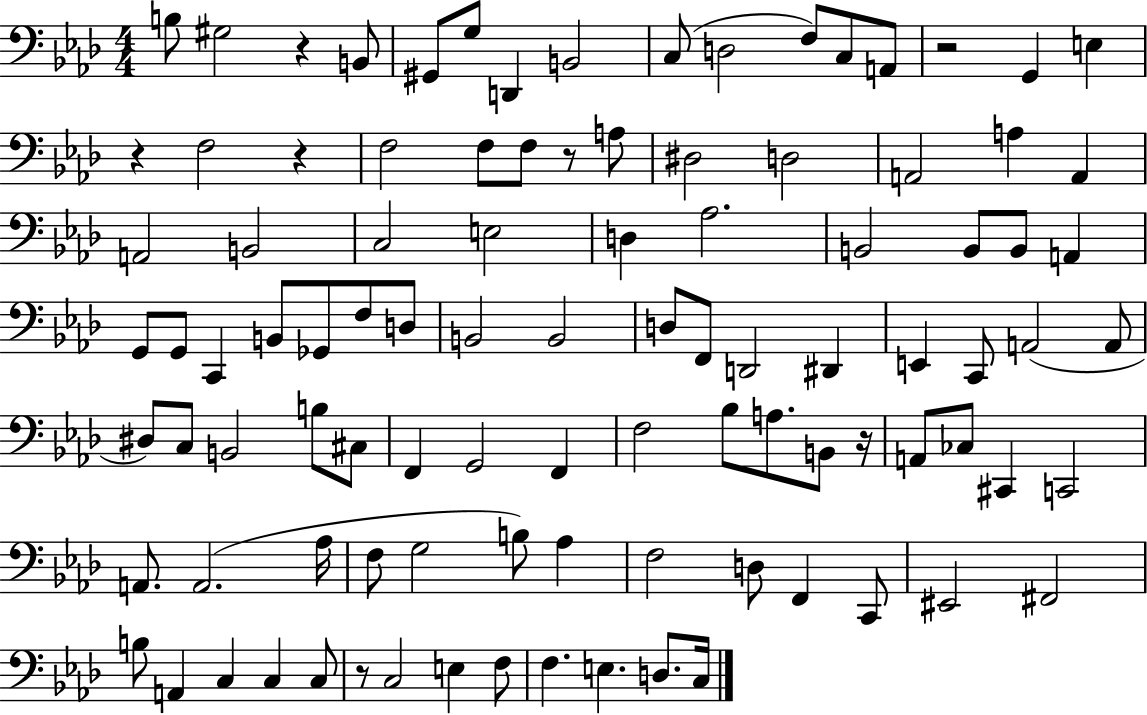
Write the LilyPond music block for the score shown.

{
  \clef bass
  \numericTimeSignature
  \time 4/4
  \key aes \major
  b8 gis2 r4 b,8 | gis,8 g8 d,4 b,2 | c8( d2 f8) c8 a,8 | r2 g,4 e4 | \break r4 f2 r4 | f2 f8 f8 r8 a8 | dis2 d2 | a,2 a4 a,4 | \break a,2 b,2 | c2 e2 | d4 aes2. | b,2 b,8 b,8 a,4 | \break g,8 g,8 c,4 b,8 ges,8 f8 d8 | b,2 b,2 | d8 f,8 d,2 dis,4 | e,4 c,8 a,2( a,8 | \break dis8) c8 b,2 b8 cis8 | f,4 g,2 f,4 | f2 bes8 a8. b,8 r16 | a,8 ces8 cis,4 c,2 | \break a,8. a,2.( aes16 | f8 g2 b8) aes4 | f2 d8 f,4 c,8 | eis,2 fis,2 | \break b8 a,4 c4 c4 c8 | r8 c2 e4 f8 | f4. e4. d8. c16 | \bar "|."
}